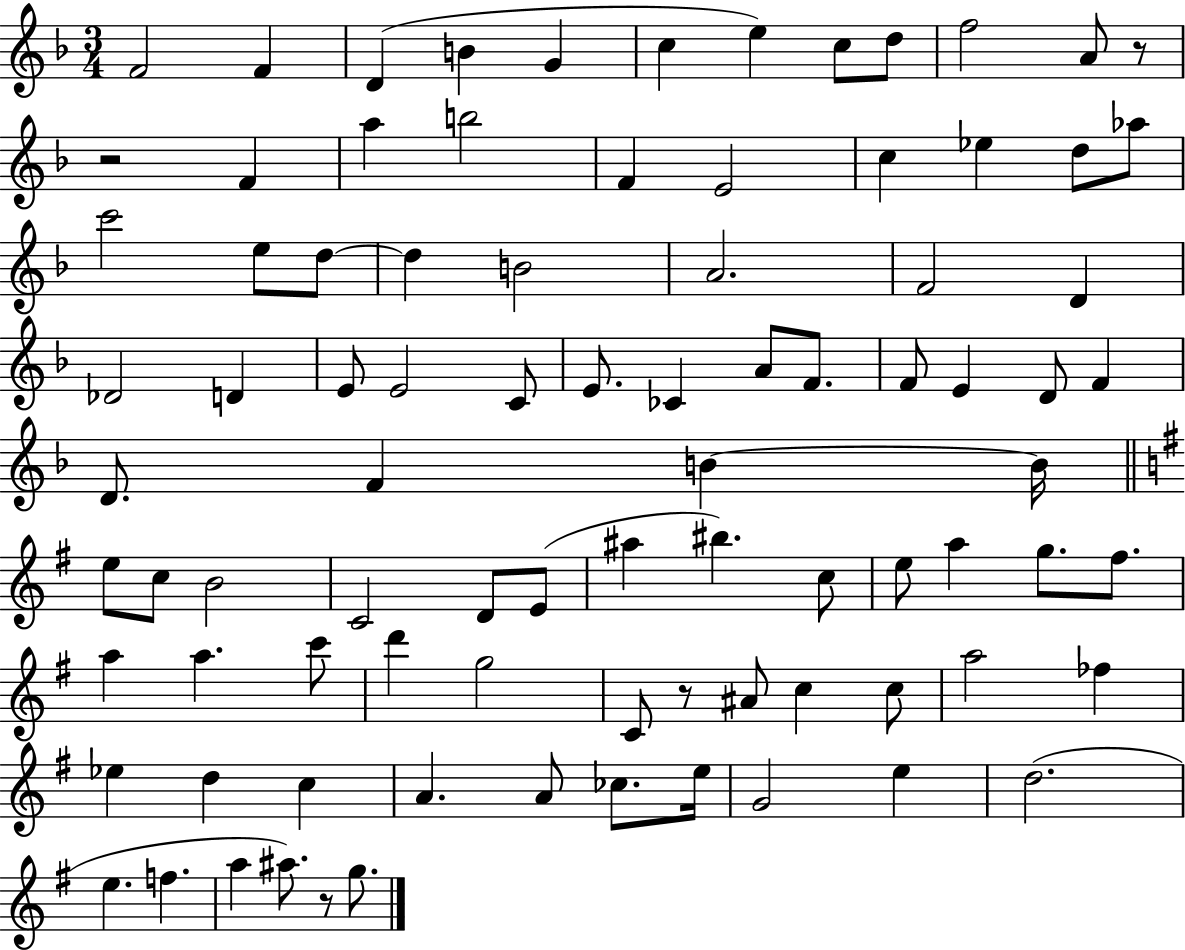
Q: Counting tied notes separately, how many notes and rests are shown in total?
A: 88